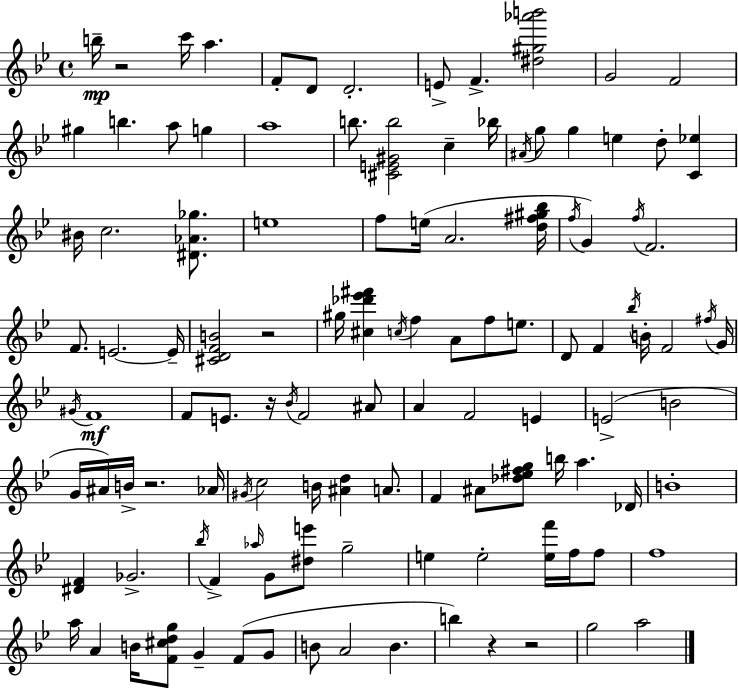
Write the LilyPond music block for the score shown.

{
  \clef treble
  \time 4/4
  \defaultTimeSignature
  \key g \minor
  b''16--\mp r2 c'''16 a''4. | f'8-. d'8 d'2.-. | e'8-> f'4.-> <dis'' gis'' aes''' b'''>2 | g'2 f'2 | \break gis''4 b''4. a''8 g''4 | a''1 | b''8. <cis' e' gis' b''>2 c''4-- bes''16 | \acciaccatura { ais'16 } g''8 g''4 e''4 d''8-. <c' ees''>4 | \break bis'16 c''2. <dis' aes' ges''>8. | e''1 | f''8 e''16( a'2. <d'' fis'' gis'' bes''>16 | \acciaccatura { f''16 } g'4) \acciaccatura { f''16 } f'2. | \break f'8. e'2.~ e'16-- | <cis' d' f' b'>2 r2 | gis''16 <cis'' des''' ees''' fis'''>4 \acciaccatura { c''16 } f''4 a'8 f''8 e''8. | d'8 f'4 \acciaccatura { bes''16 } b'16-. f'2 \acciaccatura { fis''16 } g'16 | \break \acciaccatura { gis'16 }\mf f'1 | f'8 e'8. r16 \acciaccatura { bes'16 } f'2 ais'8 | a'4 f'2 e'4 | e'2->( b'2 | \break g'16 ais'16) b'16-> r2. aes'16 | \acciaccatura { gis'16 } c''2 b'16 <ais' d''>4 a'8. | f'4 ais'8 <des'' ees'' fis'' g''>8 b''16 a''4. des'16 | b'1-. | \break <dis' f'>4 ges'2.-> | \acciaccatura { bes''16 } f'4-> \grace { aes''16 } g'8 <dis'' e'''>8 g''2-- | e''4 e''2-. <e'' f'''>16 f''16 f''8 | f''1 | \break a''16 a'4 b'16 <f' cis'' d'' g''>8 g'4-- f'8( g'8 | b'8 a'2 b'4. | b''4) r4 r2 | g''2 a''2 | \break \bar "|."
}